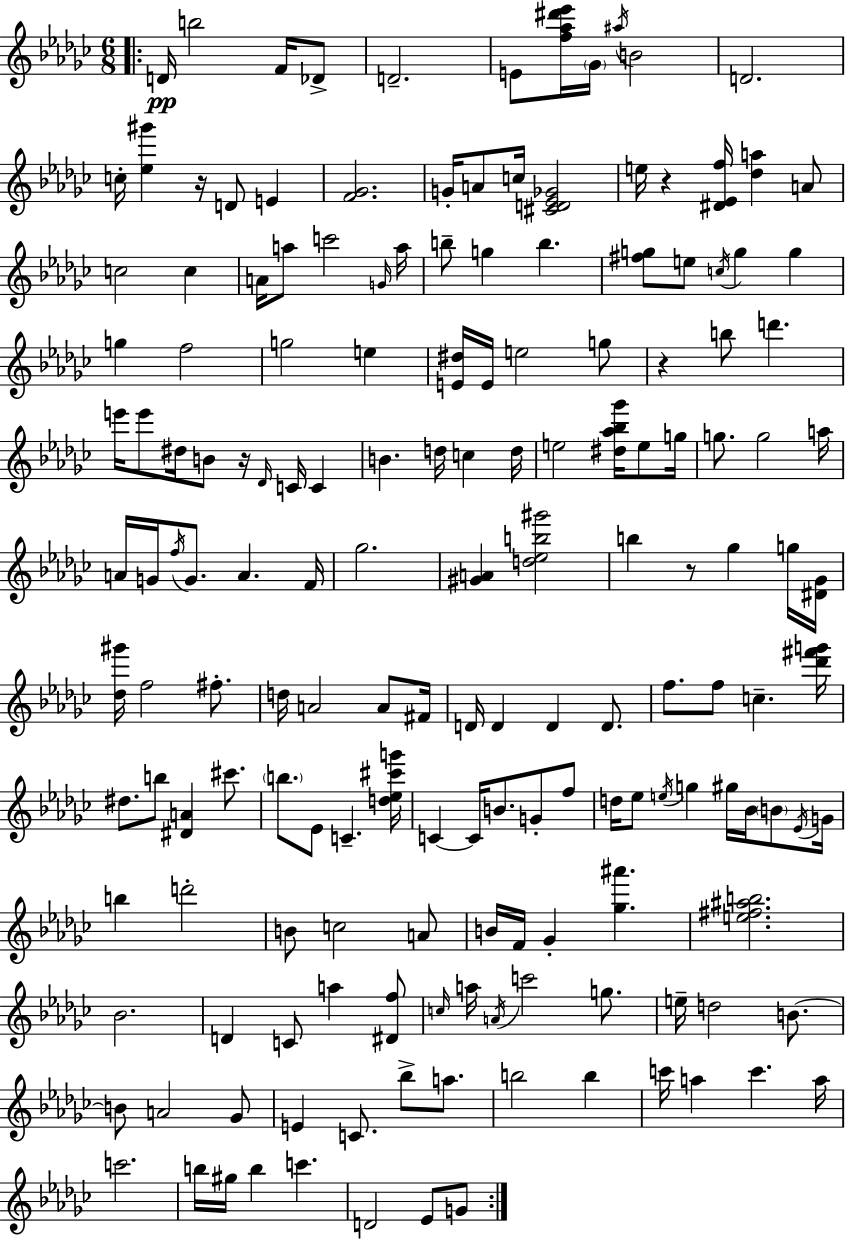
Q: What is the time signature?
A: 6/8